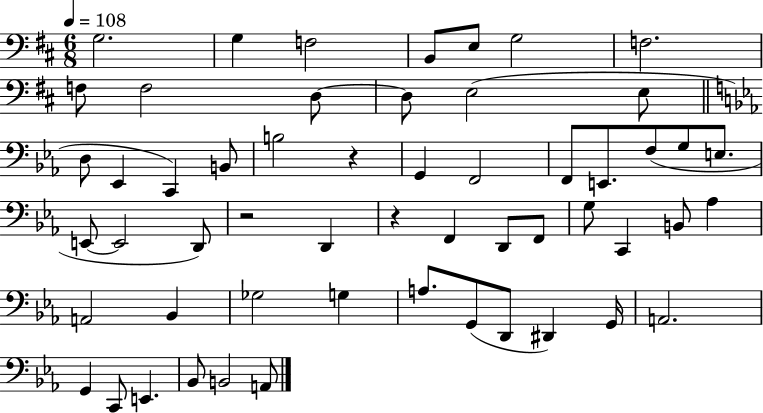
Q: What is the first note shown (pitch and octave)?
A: G3